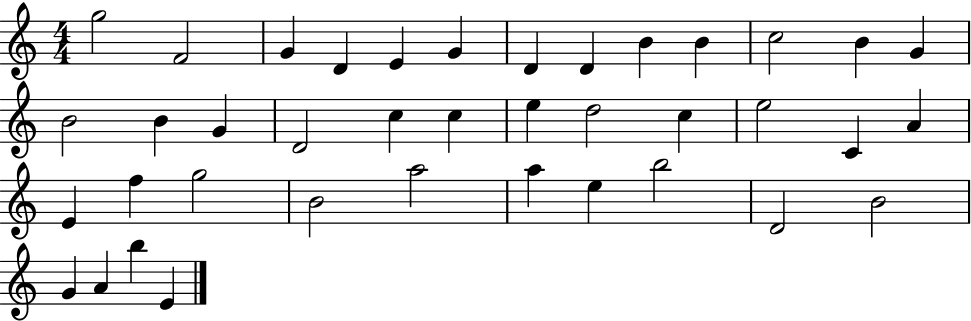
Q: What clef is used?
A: treble